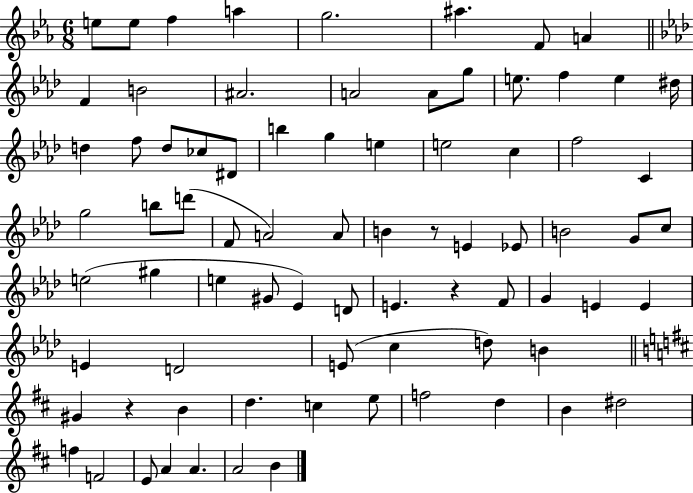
{
  \clef treble
  \numericTimeSignature
  \time 6/8
  \key ees \major
  e''8 e''8 f''4 a''4 | g''2. | ais''4. f'8 a'4 | \bar "||" \break \key f \minor f'4 b'2 | ais'2. | a'2 a'8 g''8 | e''8. f''4 e''4 dis''16 | \break d''4 f''8 d''8 ces''8 dis'8 | b''4 g''4 e''4 | e''2 c''4 | f''2 c'4 | \break g''2 b''8 d'''8( | f'8 a'2) a'8 | b'4 r8 e'4 ees'8 | b'2 g'8 c''8 | \break e''2( gis''4 | e''4 gis'8 ees'4) d'8 | e'4. r4 f'8 | g'4 e'4 e'4 | \break e'4 d'2 | e'8( c''4 d''8) b'4 | \bar "||" \break \key d \major gis'4 r4 b'4 | d''4. c''4 e''8 | f''2 d''4 | b'4 dis''2 | \break f''4 f'2 | e'8 a'4 a'4. | a'2 b'4 | \bar "|."
}